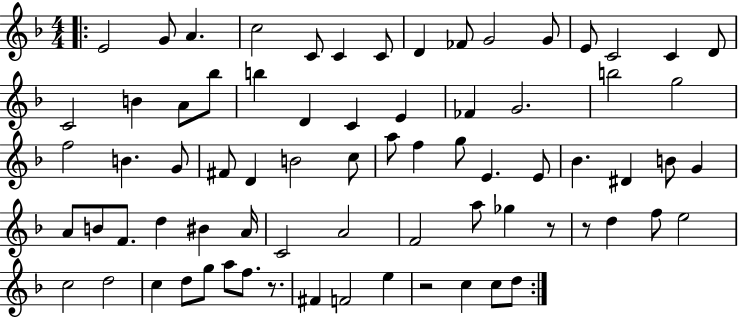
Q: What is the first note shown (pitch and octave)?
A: E4